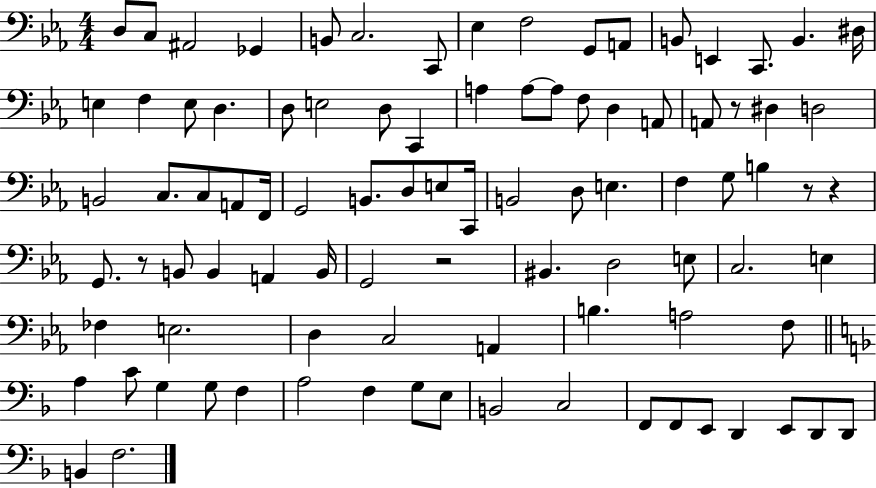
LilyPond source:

{
  \clef bass
  \numericTimeSignature
  \time 4/4
  \key ees \major
  d8 c8 ais,2 ges,4 | b,8 c2. c,8 | ees4 f2 g,8 a,8 | b,8 e,4 c,8. b,4. dis16 | \break e4 f4 e8 d4. | d8 e2 d8 c,4 | a4 a8~ a8 f8 d4 a,8 | a,8 r8 dis4 d2 | \break b,2 c8. c8 a,8 f,16 | g,2 b,8. d8 e8 c,16 | b,2 d8 e4. | f4 g8 b4 r8 r4 | \break g,8. r8 b,8 b,4 a,4 b,16 | g,2 r2 | bis,4. d2 e8 | c2. e4 | \break fes4 e2. | d4 c2 a,4 | b4. a2 f8 | \bar "||" \break \key f \major a4 c'8 g4 g8 f4 | a2 f4 g8 e8 | b,2 c2 | f,8 f,8 e,8 d,4 e,8 d,8 d,8 | \break b,4 f2. | \bar "|."
}